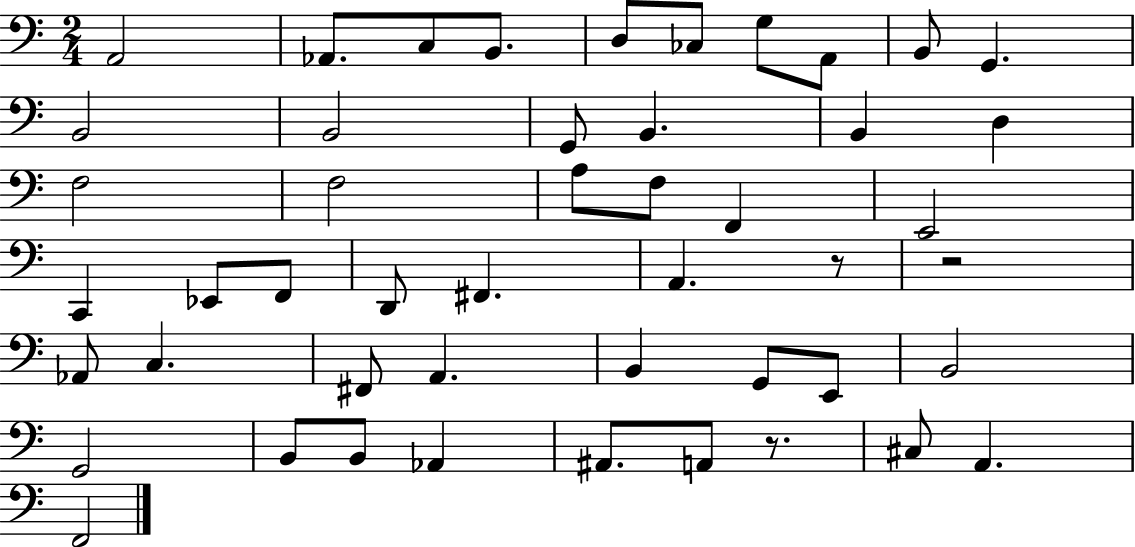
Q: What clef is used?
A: bass